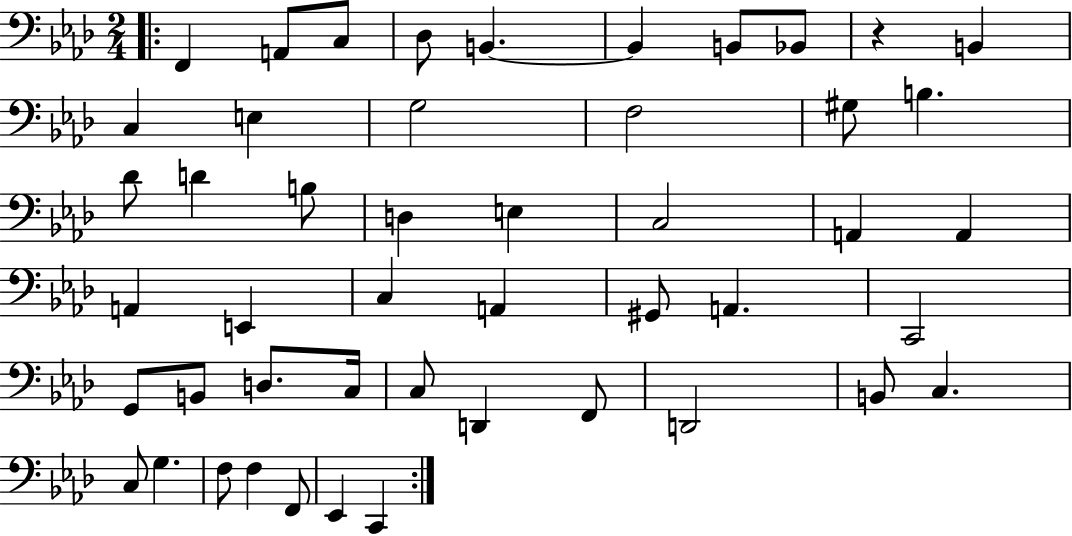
X:1
T:
M:2/4
L:1/8
K:Ab clef=bass
|: F,,2 =A,, C, | D, =B,,3- | =B,,2 =B,, _B,, | z2 =B,,2 |
C,2 =E,2 | G,4 | F,4 | ^G, =B,3 |
D =D2 =B, | =D,2 =E,2 | C,4 | =A,,2 =A,,2 |
=A,,2 =E,,2 | C,2 =A,,2 | ^G,, =A,,3 | C,,4 |
G,, =B,, =D,3/2 C,/2 | C, =D,,2 F,, | =D,,4 | =B,, C,3 |
C, G,3 | F, F,2 F,, | E,,2 C,,2 :|